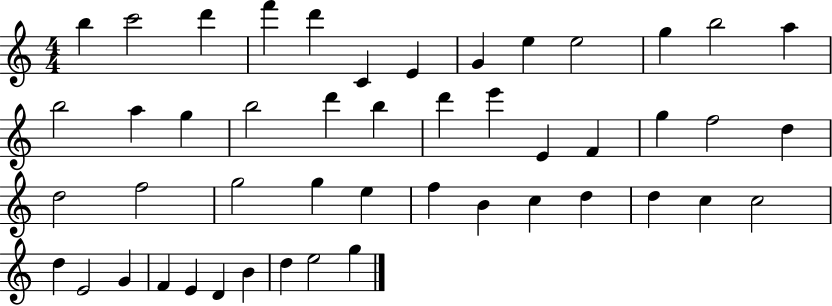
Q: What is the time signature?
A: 4/4